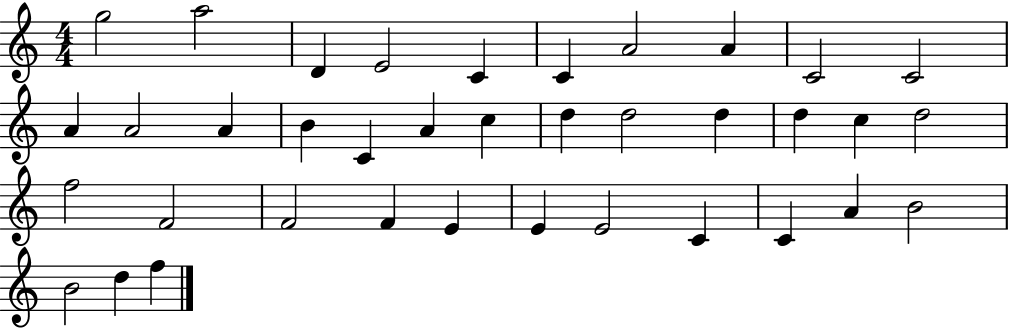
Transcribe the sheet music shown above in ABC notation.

X:1
T:
M:4/4
L:1/8
K:C
g4 a4 | D2 E4 C2 | C2 A4 A2 | C4 C4 |
A2 A4 A2 | B2 C2 A2 c2 | d2 d4 d2 | d2 c2 d4 |
f4 F4 | F4 F2 E2 | E2 E4 C2 | C2 A2 B4 |
B4 d2 f2 |]